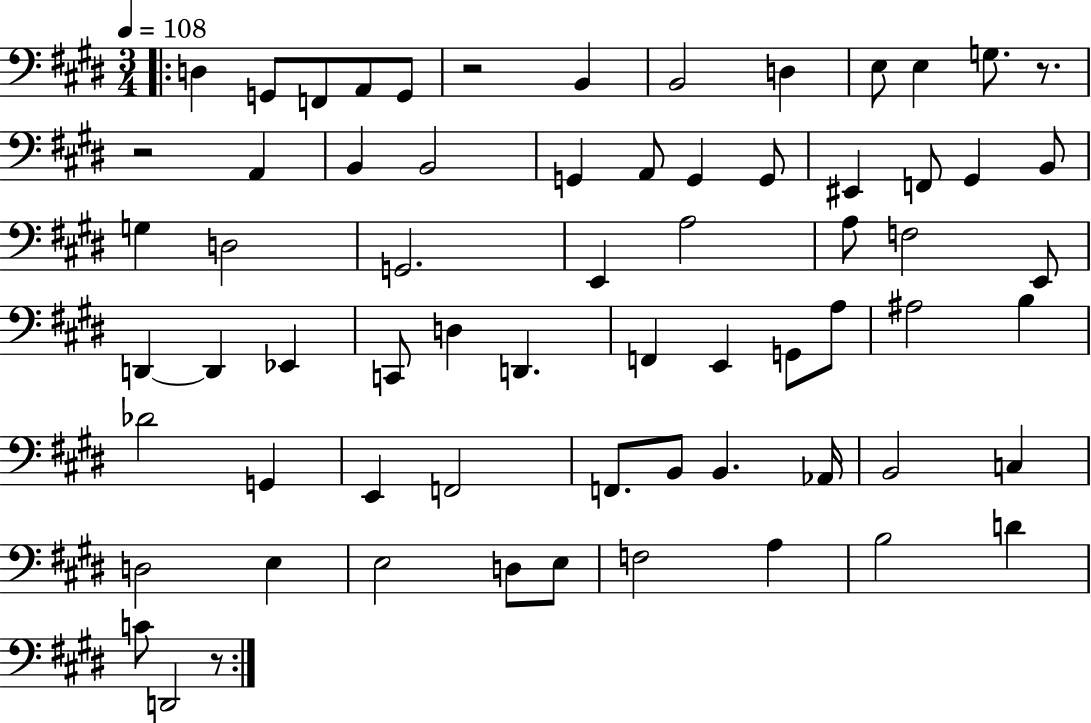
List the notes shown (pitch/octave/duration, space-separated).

D3/q G2/e F2/e A2/e G2/e R/h B2/q B2/h D3/q E3/e E3/q G3/e. R/e. R/h A2/q B2/q B2/h G2/q A2/e G2/q G2/e E#2/q F2/e G#2/q B2/e G3/q D3/h G2/h. E2/q A3/h A3/e F3/h E2/e D2/q D2/q Eb2/q C2/e D3/q D2/q. F2/q E2/q G2/e A3/e A#3/h B3/q Db4/h G2/q E2/q F2/h F2/e. B2/e B2/q. Ab2/s B2/h C3/q D3/h E3/q E3/h D3/e E3/e F3/h A3/q B3/h D4/q C4/e D2/h R/e